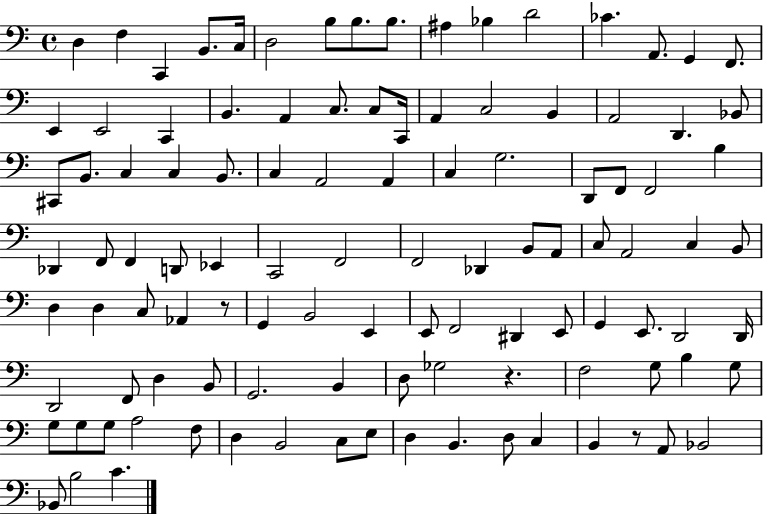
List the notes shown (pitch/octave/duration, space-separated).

D3/q F3/q C2/q B2/e. C3/s D3/h B3/e B3/e. B3/e. A#3/q Bb3/q D4/h Cb4/q. A2/e. G2/q F2/e. E2/q E2/h C2/q B2/q. A2/q C3/e. C3/e C2/s A2/q C3/h B2/q A2/h D2/q. Bb2/e C#2/e B2/e. C3/q C3/q B2/e. C3/q A2/h A2/q C3/q G3/h. D2/e F2/e F2/h B3/q Db2/q F2/e F2/q D2/e Eb2/q C2/h F2/h F2/h Db2/q B2/e A2/e C3/e A2/h C3/q B2/e D3/q D3/q C3/e Ab2/q R/e G2/q B2/h E2/q E2/e F2/h D#2/q E2/e G2/q E2/e. D2/h D2/s D2/h F2/e D3/q B2/e G2/h. B2/q D3/e Gb3/h R/q. F3/h G3/e B3/q G3/e G3/e G3/e G3/e A3/h F3/e D3/q B2/h C3/e E3/e D3/q B2/q. D3/e C3/q B2/q R/e A2/e Bb2/h Bb2/e B3/h C4/q.